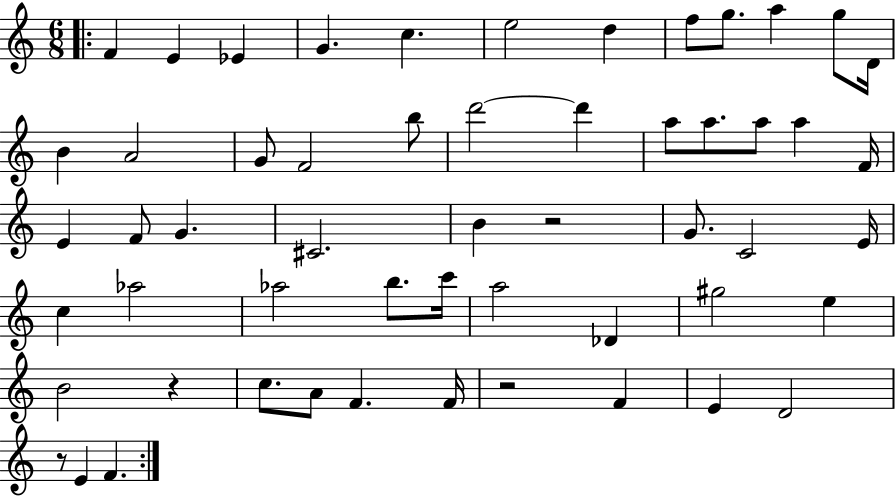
F4/q E4/q Eb4/q G4/q. C5/q. E5/h D5/q F5/e G5/e. A5/q G5/e D4/s B4/q A4/h G4/e F4/h B5/e D6/h D6/q A5/e A5/e. A5/e A5/q F4/s E4/q F4/e G4/q. C#4/h. B4/q R/h G4/e. C4/h E4/s C5/q Ab5/h Ab5/h B5/e. C6/s A5/h Db4/q G#5/h E5/q B4/h R/q C5/e. A4/e F4/q. F4/s R/h F4/q E4/q D4/h R/e E4/q F4/q.